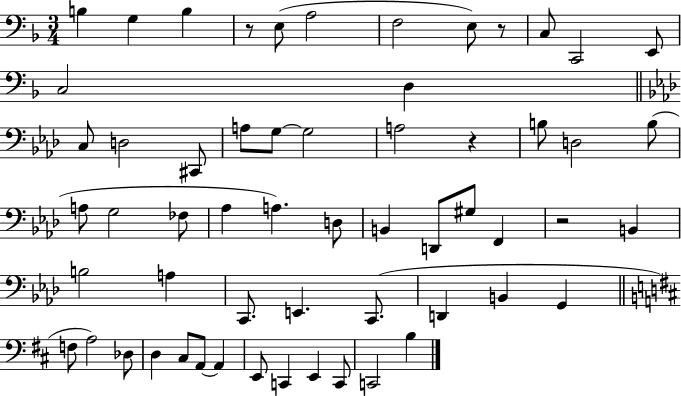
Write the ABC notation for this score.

X:1
T:
M:3/4
L:1/8
K:F clef=bass
=B,2 G,2 =B,2 | z (E, A,4 | F,4 E,) z | C, C,,4 E,, |
C,4 D,2 ||
K:Ab clef=bass
C, =D,4 ^C,, | =A, G,- G,4 | =A,4 z2 | =B, =D,4 (=B, |
=A, G,4 _F, | A,2 =A,3) =D, | =B,,2 =D,, ^G, F,,2 | z4 =B,,2 |
=B,4 =A,2 | C,,3/2 =E,,3 (C,,3/2 | =D,,2 =B,,2 G,,2 ||
K:Bm clef=bass
=F, A,4) _D, | D,2 C, A,,- A,,2 | E,, =C,,2 E,,2 =C,, | =C,,4 B,2 |]